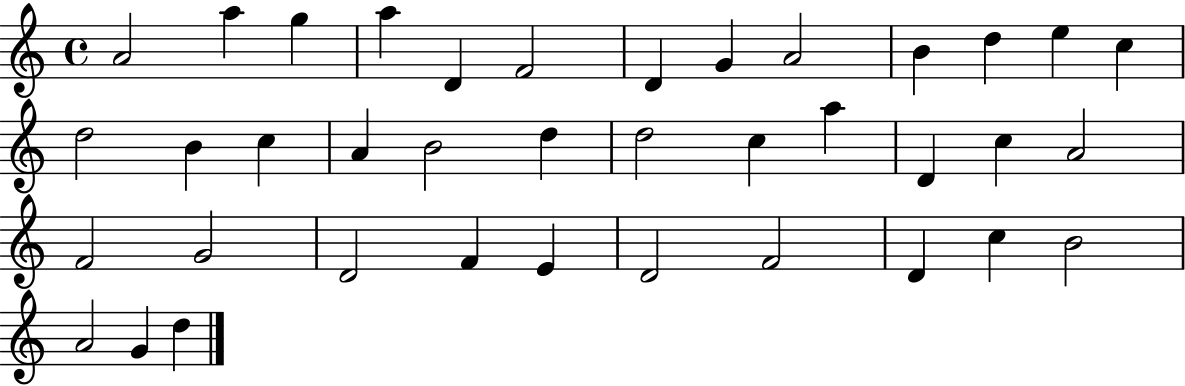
{
  \clef treble
  \time 4/4
  \defaultTimeSignature
  \key c \major
  a'2 a''4 g''4 | a''4 d'4 f'2 | d'4 g'4 a'2 | b'4 d''4 e''4 c''4 | \break d''2 b'4 c''4 | a'4 b'2 d''4 | d''2 c''4 a''4 | d'4 c''4 a'2 | \break f'2 g'2 | d'2 f'4 e'4 | d'2 f'2 | d'4 c''4 b'2 | \break a'2 g'4 d''4 | \bar "|."
}